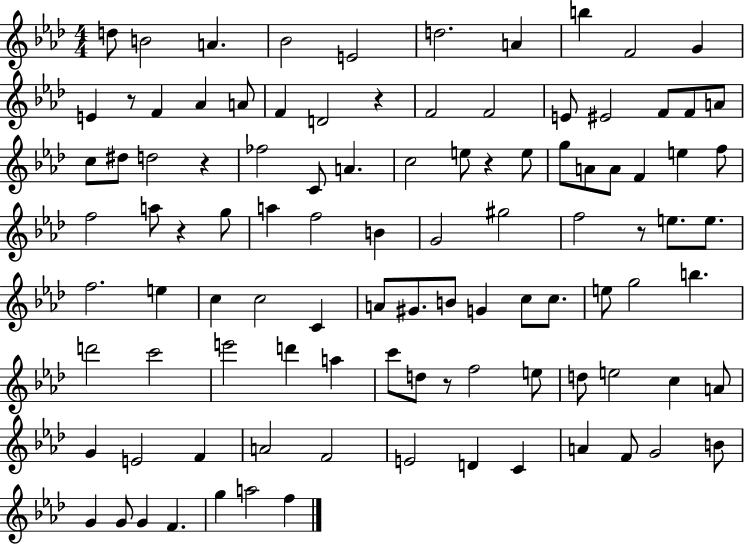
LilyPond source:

{
  \clef treble
  \numericTimeSignature
  \time 4/4
  \key aes \major
  d''8 b'2 a'4. | bes'2 e'2 | d''2. a'4 | b''4 f'2 g'4 | \break e'4 r8 f'4 aes'4 a'8 | f'4 d'2 r4 | f'2 f'2 | e'8 eis'2 f'8 f'8 a'8 | \break c''8 dis''8 d''2 r4 | fes''2 c'8 a'4. | c''2 e''8 r4 e''8 | g''8 a'8 a'8 f'4 e''4 f''8 | \break f''2 a''8 r4 g''8 | a''4 f''2 b'4 | g'2 gis''2 | f''2 r8 e''8. e''8. | \break f''2. e''4 | c''4 c''2 c'4 | a'8 gis'8. b'8 g'4 c''8 c''8. | e''8 g''2 b''4. | \break d'''2 c'''2 | e'''2 d'''4 a''4 | c'''8 d''8 r8 f''2 e''8 | d''8 e''2 c''4 a'8 | \break g'4 e'2 f'4 | a'2 f'2 | e'2 d'4 c'4 | a'4 f'8 g'2 b'8 | \break g'4 g'8 g'4 f'4. | g''4 a''2 f''4 | \bar "|."
}